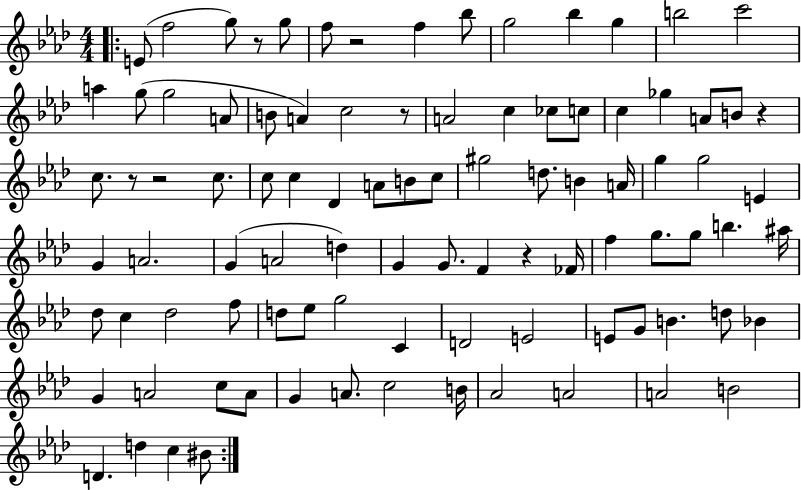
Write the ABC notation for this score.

X:1
T:
M:4/4
L:1/8
K:Ab
|: (=E f4 g) z g | f z4 f2 b | g4 b2 g2 | =b4 c'4 |
=a2 (g g4 =A | =B =A2) c4 z | =A4 c2 _c =c | c2 _g2 =A =B z2 |
c3/2 z z4 c3/2 | c c2 D2 =A =B c | ^g4 =d3/2 =B2 =A/2 | g2 g4 =E2 |
G2 =A6 | (G2 =A4 =d2) | G2 G3/2 F2 z2 _F/2 | f2 g3/2 g =b3 ^a/2 |
d c2 d4 f | =d e g4 C2 | =D4 =E4 | =E G =B3 =d _B2 |
G2 =A4 c =A | G2 =A3/2 c4 =B/2 | A4 =A4 | =A4 =B4 |
=D3 =d2 c2 ^B :|